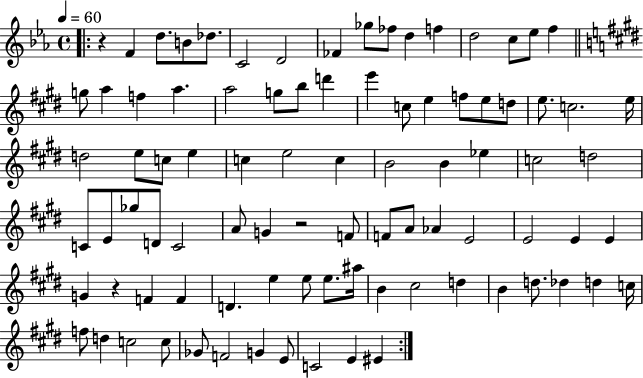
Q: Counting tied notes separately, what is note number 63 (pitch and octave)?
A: D4